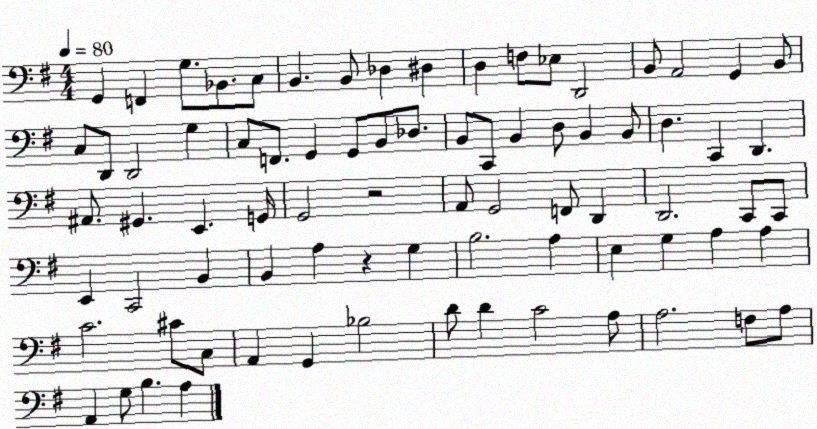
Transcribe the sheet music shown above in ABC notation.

X:1
T:
M:4/4
L:1/8
Q:1/4=80
K:G clef=bass
G,,2 =F,,2 G,3/2 _B,,3/2 C, | B,,3 B,, _D,2 ^D,2 | D,2 =F, _E, D,,4 | B,, A,,4 G,,2 B,, |
C, D,, D,,4 G,2 | C, =F,,3/2 G,,2 G,, B,, _D,3/2 | B,, C,, B,,2 D, B,,2 B,, | D,3 C,,2 D,,3 |
^A,,3/2 ^G,,3 E,,3 =G,,/2 | G,,4 z4 | A,, G,,4 =F,, D,,2 | D,,6 C,, C,, |
E,,2 C,,4 B,,2 | B,,2 A,2 z2 G,2 | B,6 A,2 | E,2 G,2 A,2 A,2 |
C6 ^C =C, | A,,2 G,,2 _B,4 | D D2 C4 A, | A,6 =F, A, |
A,,2 G, B,3 A,2 |]